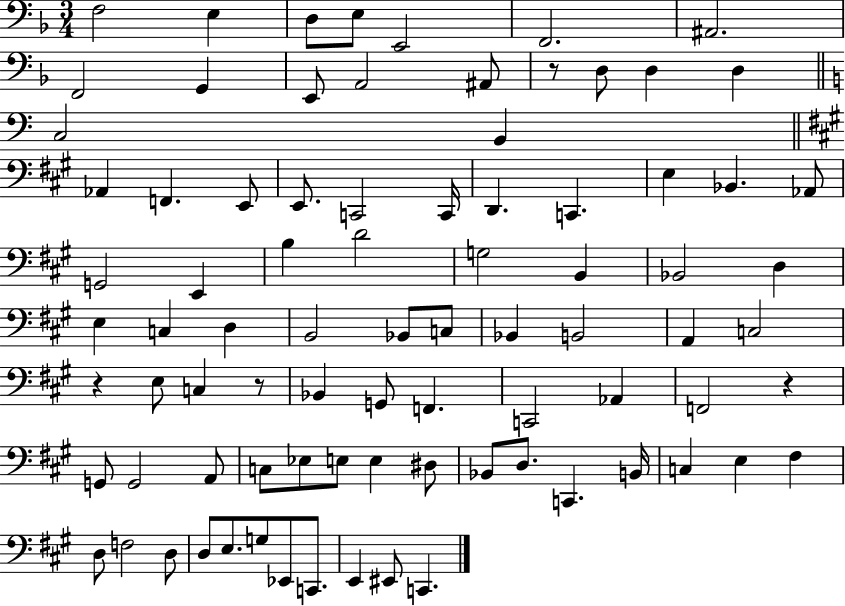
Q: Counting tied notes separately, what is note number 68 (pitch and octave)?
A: E3